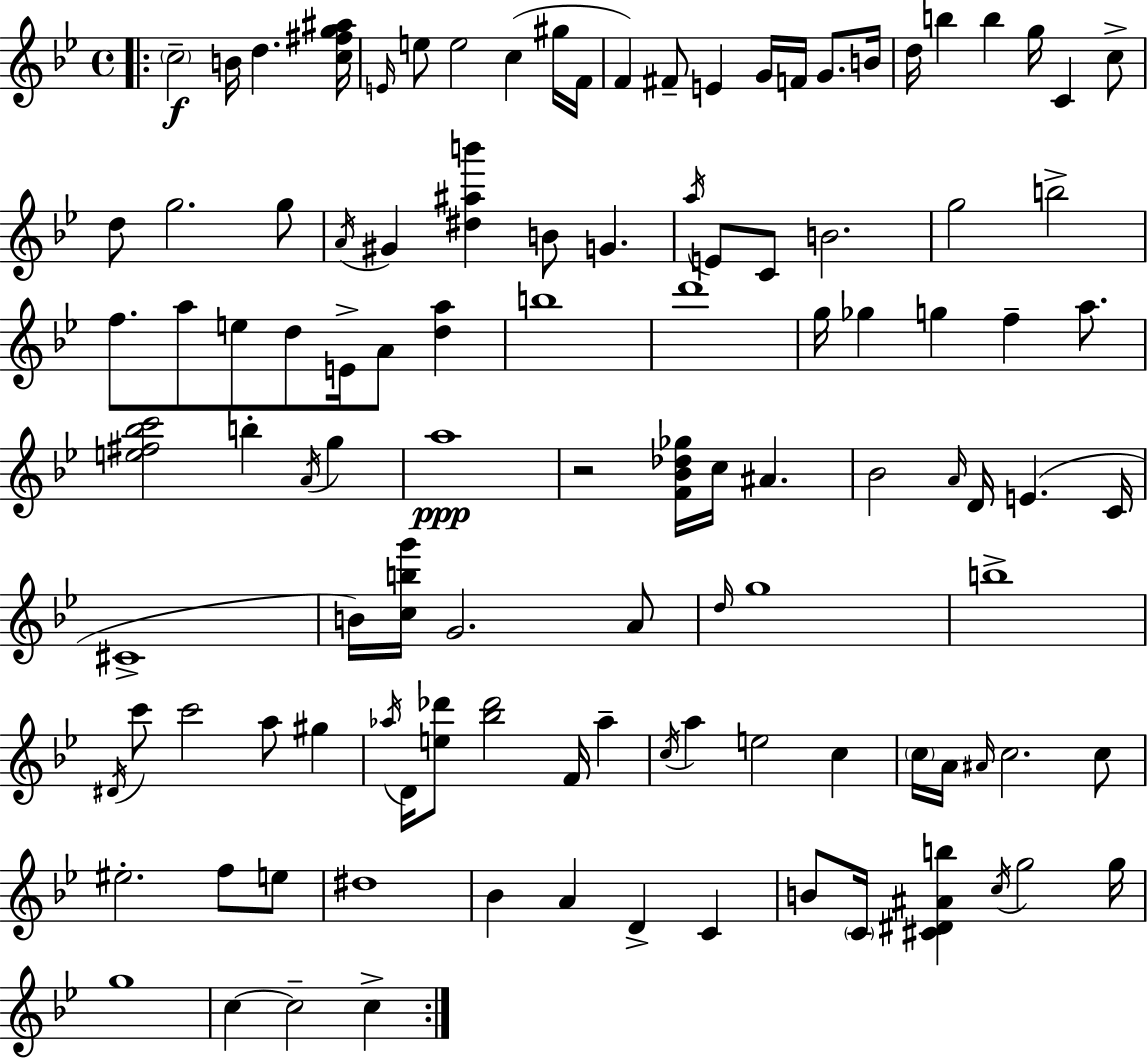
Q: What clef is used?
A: treble